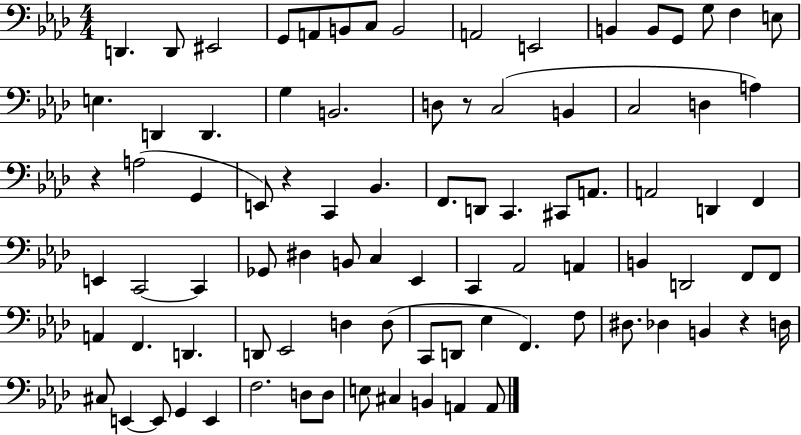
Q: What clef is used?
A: bass